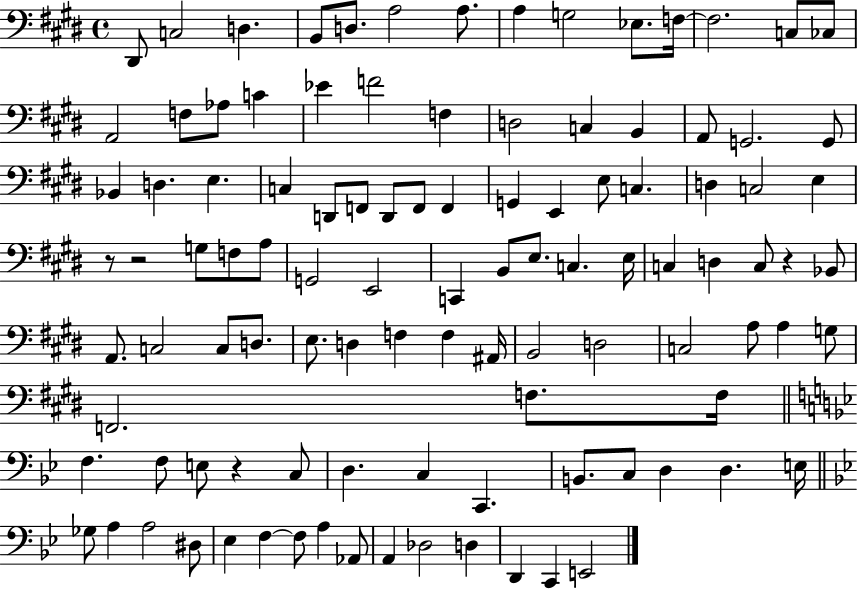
D#2/e C3/h D3/q. B2/e D3/e. A3/h A3/e. A3/q G3/h Eb3/e. F3/s F3/h. C3/e Cb3/e A2/h F3/e Ab3/e C4/q Eb4/q F4/h F3/q D3/h C3/q B2/q A2/e G2/h. G2/e Bb2/q D3/q. E3/q. C3/q D2/e F2/e D2/e F2/e F2/q G2/q E2/q E3/e C3/q. D3/q C3/h E3/q R/e R/h G3/e F3/e A3/e G2/h E2/h C2/q B2/e E3/e. C3/q. E3/s C3/q D3/q C3/e R/q Bb2/e A2/e. C3/h C3/e D3/e. E3/e. D3/q F3/q F3/q A#2/s B2/h D3/h C3/h A3/e A3/q G3/e F2/h. F3/e. F3/s F3/q. F3/e E3/e R/q C3/e D3/q. C3/q C2/q. B2/e. C3/e D3/q D3/q. E3/s Gb3/e A3/q A3/h D#3/e Eb3/q F3/q F3/e A3/q Ab2/e A2/q Db3/h D3/q D2/q C2/q E2/h